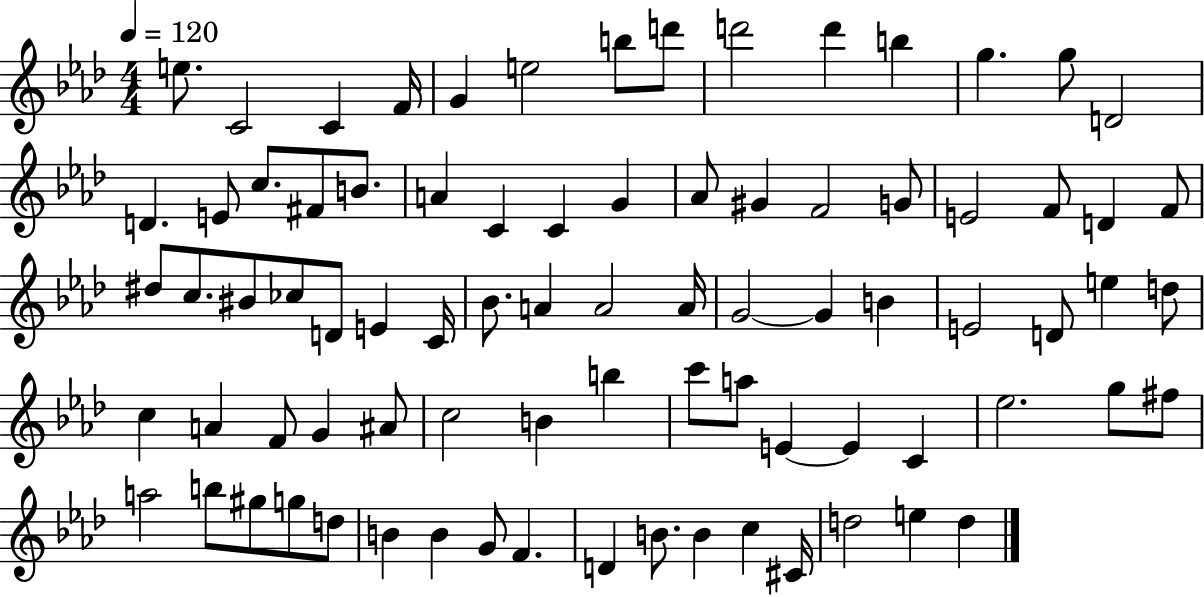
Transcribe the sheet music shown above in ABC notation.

X:1
T:
M:4/4
L:1/8
Q:1/4=120
K:Ab
=e3/2 C4 C2 F/2 | G2 =e4 =b =d' | =d'4 =d'2 =b2 | g3 g =D4 |
=D3 =E c3/2 ^F =B3/2 | =A2 C2 C2 G2 | A ^G2 F4 =G | =E4 F =D2 F |
^d c3/2 ^B _c =D =E2 =C/2 | B3/2 =A2 =A4 =A/2 | G4- G2 =B2 | =E4 =D =e2 =d |
c2 =A2 F G2 ^A | c4 =B2 =b2 | c' =a =E2- =E2 C2 | e6 g ^f |
=a4 =b ^g =g =d | =B2 =B2 G F3 | =D2 =B3/2 =B2 c2 ^C/2 | =d4 =e2 =d2 |]